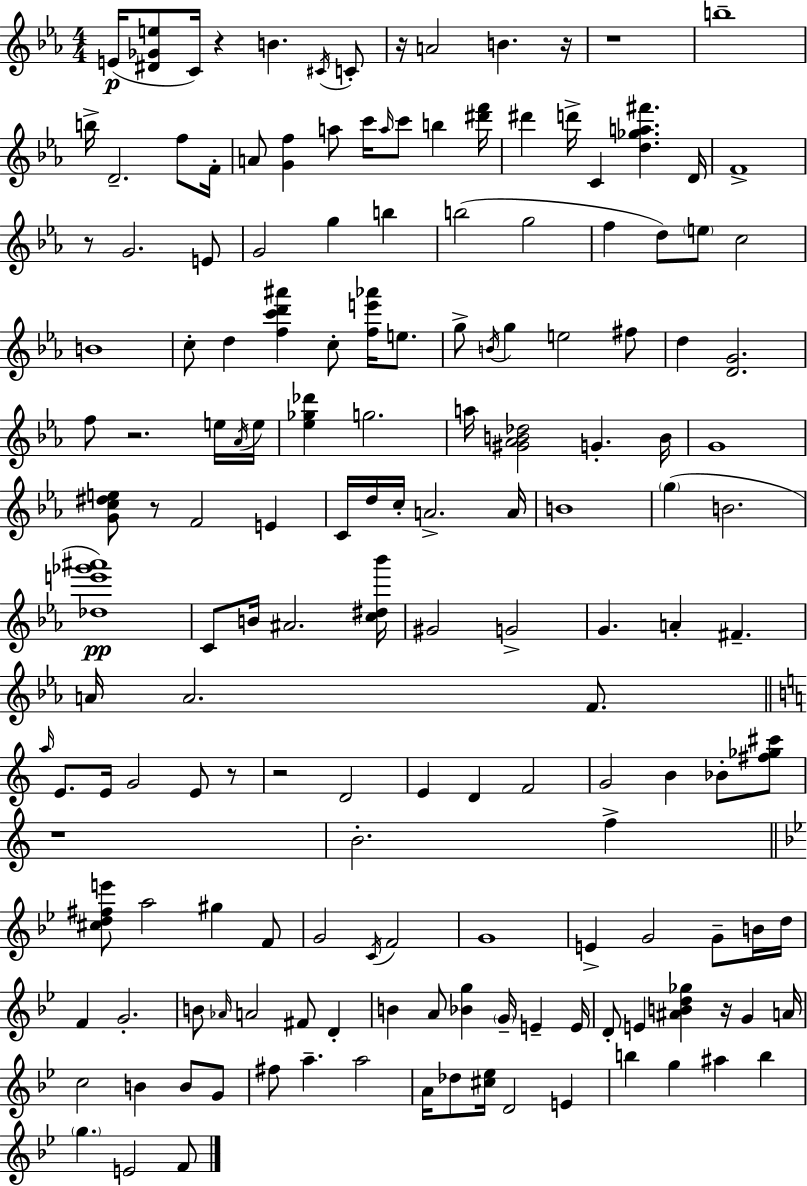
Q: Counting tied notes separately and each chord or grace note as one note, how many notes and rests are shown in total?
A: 163